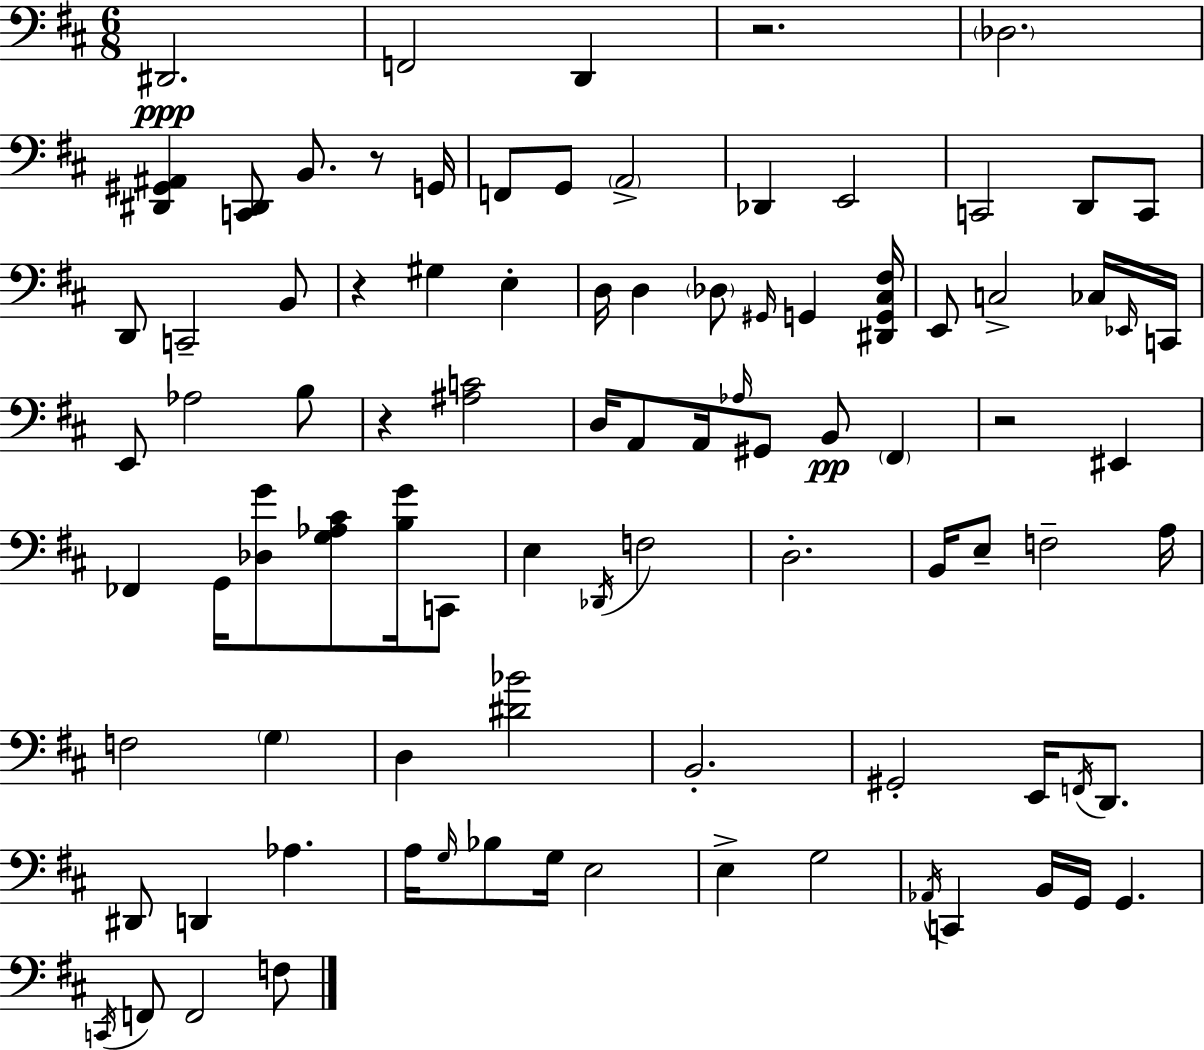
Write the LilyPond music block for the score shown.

{
  \clef bass
  \numericTimeSignature
  \time 6/8
  \key d \major
  dis,2.\ppp | f,2 d,4 | r2. | \parenthesize des2. | \break <dis, gis, ais,>4 <c, dis,>8 b,8. r8 g,16 | f,8 g,8 \parenthesize a,2-> | des,4 e,2 | c,2 d,8 c,8 | \break d,8 c,2-- b,8 | r4 gis4 e4-. | d16 d4 \parenthesize des8 \grace { gis,16 } g,4 <dis, g, cis fis>16 | e,8 c2-> ces16 \grace { ees,16 } c,16 | \break e,8 aes2 b8 | r4 <ais c'>2 | d16 a,8 a,16 \grace { aes16 } gis,8 b,8\pp \parenthesize fis,4 | r2 eis,4 | \break fes,4 g,16 <des g'>8 <g aes cis'>8 <b g'>16 c,8 | e4 \acciaccatura { des,16 } f2 | d2.-. | b,16 e8-- f2-- a16 | \break f2 \parenthesize g4 | d4 <dis' bes'>2 | b,2.-. | gis,2-. e,16 \acciaccatura { f,16 } d,8. | \break dis,8 d,4 aes4. | a16 \grace { g16 } bes8 g16 e2 | e4-> g2 | \acciaccatura { aes,16 } c,4 b,16 g,16 g,4. | \break \acciaccatura { c,16 } f,8 f,2 f8 | \bar "|."
}